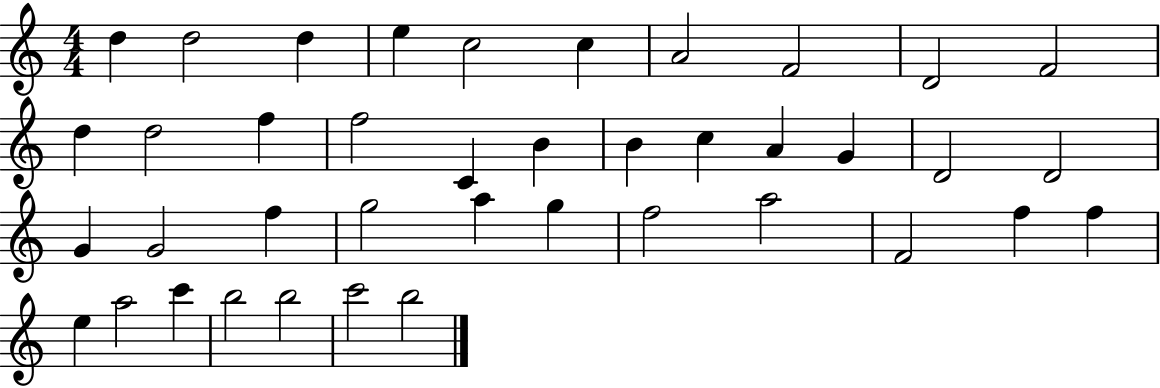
X:1
T:
M:4/4
L:1/8
K:C
d2 d4 d2 | e2 c4 c2 | A4 F4 | D4 F4 |
d2 d4 f2 | f4 C2 B2 | B2 c2 A2 G2 | D4 D4 |
G2 G4 f2 | g4 a2 g2 | f4 a4 | F4 f2 f2 |
e2 a4 c'2 | b4 b4 | c'4 b4 |]